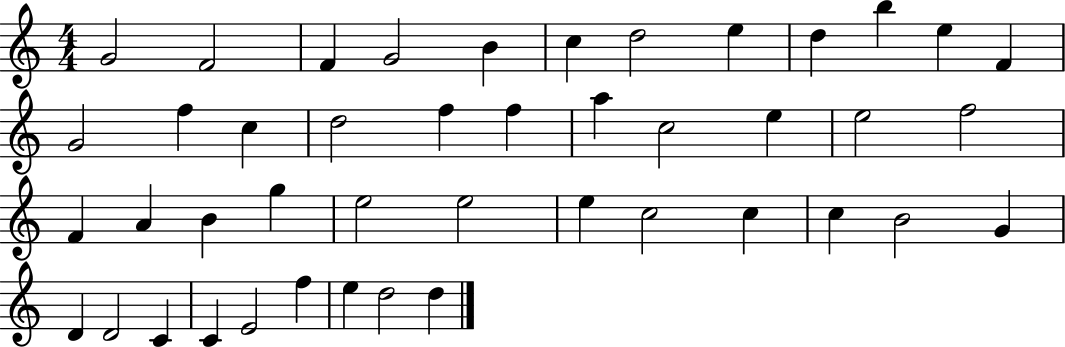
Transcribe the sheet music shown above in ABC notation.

X:1
T:
M:4/4
L:1/8
K:C
G4 F4 | F2 G4 B2 | c2 d4 e2 | d2 b2 e2 F2 |
G4 f2 c2 | d4 f2 f2 | a2 c4 e2 | e4 f4 |
F2 A2 B2 g2 | e4 e4 | e2 c4 c2 | c2 B4 G2 |
D2 D4 C2 | C2 E4 f2 | e2 d4 d2 |]